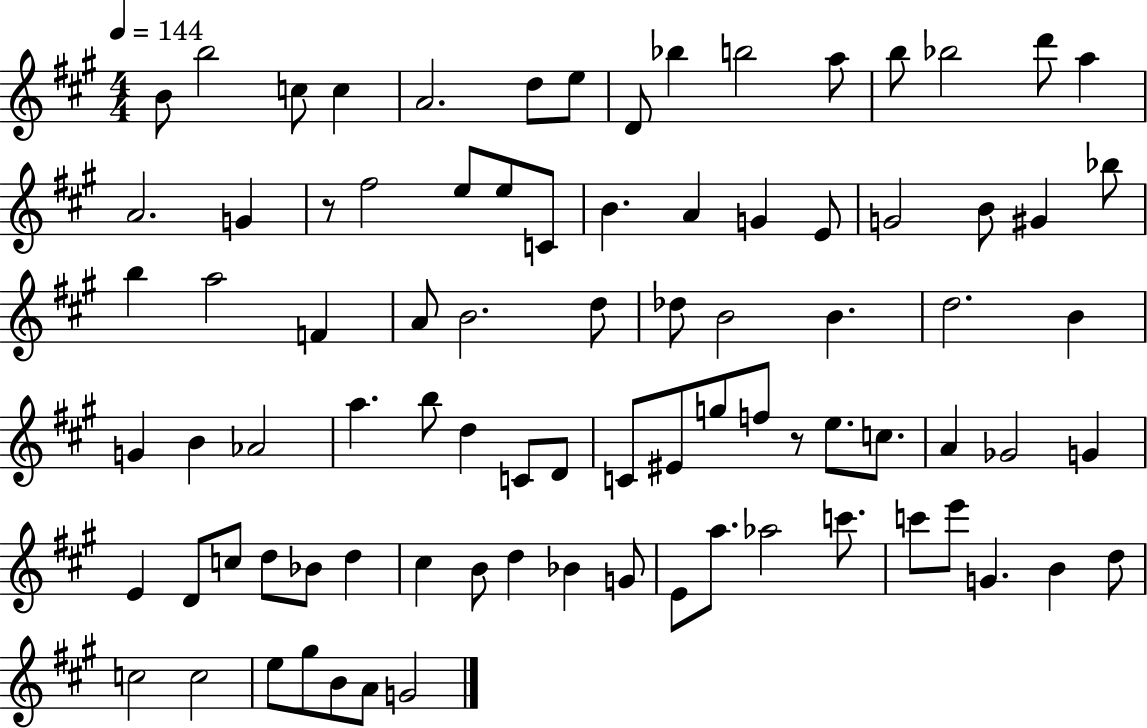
B4/e B5/h C5/e C5/q A4/h. D5/e E5/e D4/e Bb5/q B5/h A5/e B5/e Bb5/h D6/e A5/q A4/h. G4/q R/e F#5/h E5/e E5/e C4/e B4/q. A4/q G4/q E4/e G4/h B4/e G#4/q Bb5/e B5/q A5/h F4/q A4/e B4/h. D5/e Db5/e B4/h B4/q. D5/h. B4/q G4/q B4/q Ab4/h A5/q. B5/e D5/q C4/e D4/e C4/e E#4/e G5/e F5/e R/e E5/e. C5/e. A4/q Gb4/h G4/q E4/q D4/e C5/e D5/e Bb4/e D5/q C#5/q B4/e D5/q Bb4/q G4/e E4/e A5/e. Ab5/h C6/e. C6/e E6/e G4/q. B4/q D5/e C5/h C5/h E5/e G#5/e B4/e A4/e G4/h